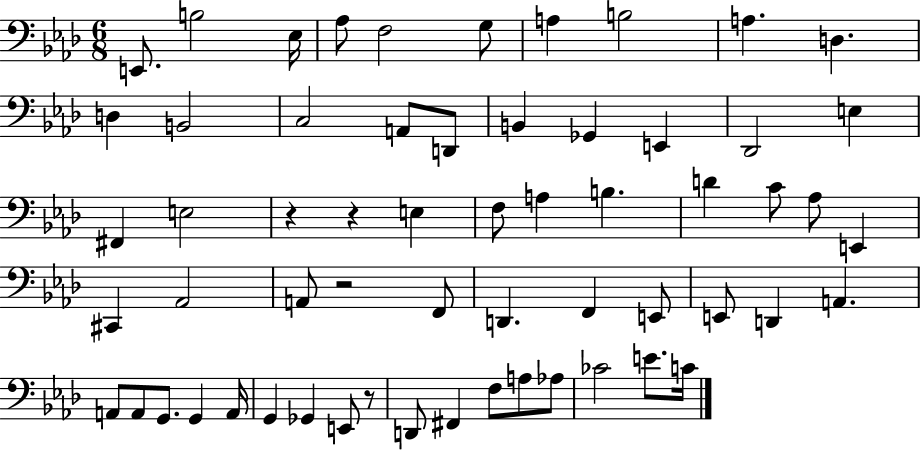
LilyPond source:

{
  \clef bass
  \numericTimeSignature
  \time 6/8
  \key aes \major
  e,8. b2 ees16 | aes8 f2 g8 | a4 b2 | a4. d4. | \break d4 b,2 | c2 a,8 d,8 | b,4 ges,4 e,4 | des,2 e4 | \break fis,4 e2 | r4 r4 e4 | f8 a4 b4. | d'4 c'8 aes8 e,4 | \break cis,4 aes,2 | a,8 r2 f,8 | d,4. f,4 e,8 | e,8 d,4 a,4. | \break a,8 a,8 g,8. g,4 a,16 | g,4 ges,4 e,8 r8 | d,8 fis,4 f8 a8 aes8 | ces'2 e'8. c'16 | \break \bar "|."
}